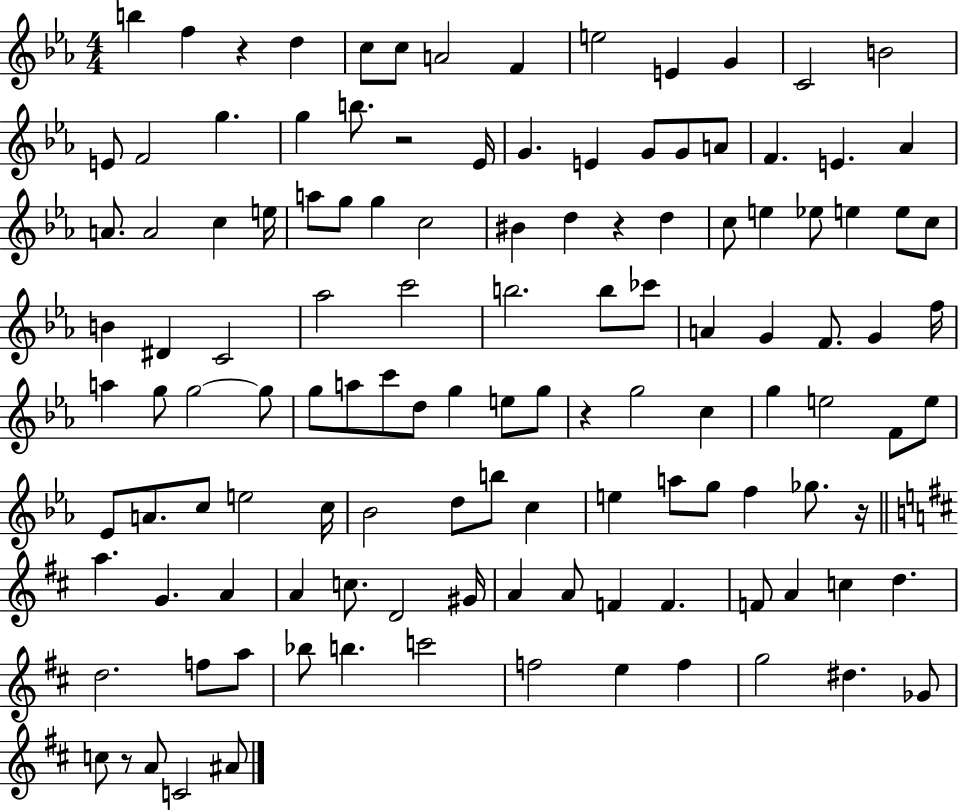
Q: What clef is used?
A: treble